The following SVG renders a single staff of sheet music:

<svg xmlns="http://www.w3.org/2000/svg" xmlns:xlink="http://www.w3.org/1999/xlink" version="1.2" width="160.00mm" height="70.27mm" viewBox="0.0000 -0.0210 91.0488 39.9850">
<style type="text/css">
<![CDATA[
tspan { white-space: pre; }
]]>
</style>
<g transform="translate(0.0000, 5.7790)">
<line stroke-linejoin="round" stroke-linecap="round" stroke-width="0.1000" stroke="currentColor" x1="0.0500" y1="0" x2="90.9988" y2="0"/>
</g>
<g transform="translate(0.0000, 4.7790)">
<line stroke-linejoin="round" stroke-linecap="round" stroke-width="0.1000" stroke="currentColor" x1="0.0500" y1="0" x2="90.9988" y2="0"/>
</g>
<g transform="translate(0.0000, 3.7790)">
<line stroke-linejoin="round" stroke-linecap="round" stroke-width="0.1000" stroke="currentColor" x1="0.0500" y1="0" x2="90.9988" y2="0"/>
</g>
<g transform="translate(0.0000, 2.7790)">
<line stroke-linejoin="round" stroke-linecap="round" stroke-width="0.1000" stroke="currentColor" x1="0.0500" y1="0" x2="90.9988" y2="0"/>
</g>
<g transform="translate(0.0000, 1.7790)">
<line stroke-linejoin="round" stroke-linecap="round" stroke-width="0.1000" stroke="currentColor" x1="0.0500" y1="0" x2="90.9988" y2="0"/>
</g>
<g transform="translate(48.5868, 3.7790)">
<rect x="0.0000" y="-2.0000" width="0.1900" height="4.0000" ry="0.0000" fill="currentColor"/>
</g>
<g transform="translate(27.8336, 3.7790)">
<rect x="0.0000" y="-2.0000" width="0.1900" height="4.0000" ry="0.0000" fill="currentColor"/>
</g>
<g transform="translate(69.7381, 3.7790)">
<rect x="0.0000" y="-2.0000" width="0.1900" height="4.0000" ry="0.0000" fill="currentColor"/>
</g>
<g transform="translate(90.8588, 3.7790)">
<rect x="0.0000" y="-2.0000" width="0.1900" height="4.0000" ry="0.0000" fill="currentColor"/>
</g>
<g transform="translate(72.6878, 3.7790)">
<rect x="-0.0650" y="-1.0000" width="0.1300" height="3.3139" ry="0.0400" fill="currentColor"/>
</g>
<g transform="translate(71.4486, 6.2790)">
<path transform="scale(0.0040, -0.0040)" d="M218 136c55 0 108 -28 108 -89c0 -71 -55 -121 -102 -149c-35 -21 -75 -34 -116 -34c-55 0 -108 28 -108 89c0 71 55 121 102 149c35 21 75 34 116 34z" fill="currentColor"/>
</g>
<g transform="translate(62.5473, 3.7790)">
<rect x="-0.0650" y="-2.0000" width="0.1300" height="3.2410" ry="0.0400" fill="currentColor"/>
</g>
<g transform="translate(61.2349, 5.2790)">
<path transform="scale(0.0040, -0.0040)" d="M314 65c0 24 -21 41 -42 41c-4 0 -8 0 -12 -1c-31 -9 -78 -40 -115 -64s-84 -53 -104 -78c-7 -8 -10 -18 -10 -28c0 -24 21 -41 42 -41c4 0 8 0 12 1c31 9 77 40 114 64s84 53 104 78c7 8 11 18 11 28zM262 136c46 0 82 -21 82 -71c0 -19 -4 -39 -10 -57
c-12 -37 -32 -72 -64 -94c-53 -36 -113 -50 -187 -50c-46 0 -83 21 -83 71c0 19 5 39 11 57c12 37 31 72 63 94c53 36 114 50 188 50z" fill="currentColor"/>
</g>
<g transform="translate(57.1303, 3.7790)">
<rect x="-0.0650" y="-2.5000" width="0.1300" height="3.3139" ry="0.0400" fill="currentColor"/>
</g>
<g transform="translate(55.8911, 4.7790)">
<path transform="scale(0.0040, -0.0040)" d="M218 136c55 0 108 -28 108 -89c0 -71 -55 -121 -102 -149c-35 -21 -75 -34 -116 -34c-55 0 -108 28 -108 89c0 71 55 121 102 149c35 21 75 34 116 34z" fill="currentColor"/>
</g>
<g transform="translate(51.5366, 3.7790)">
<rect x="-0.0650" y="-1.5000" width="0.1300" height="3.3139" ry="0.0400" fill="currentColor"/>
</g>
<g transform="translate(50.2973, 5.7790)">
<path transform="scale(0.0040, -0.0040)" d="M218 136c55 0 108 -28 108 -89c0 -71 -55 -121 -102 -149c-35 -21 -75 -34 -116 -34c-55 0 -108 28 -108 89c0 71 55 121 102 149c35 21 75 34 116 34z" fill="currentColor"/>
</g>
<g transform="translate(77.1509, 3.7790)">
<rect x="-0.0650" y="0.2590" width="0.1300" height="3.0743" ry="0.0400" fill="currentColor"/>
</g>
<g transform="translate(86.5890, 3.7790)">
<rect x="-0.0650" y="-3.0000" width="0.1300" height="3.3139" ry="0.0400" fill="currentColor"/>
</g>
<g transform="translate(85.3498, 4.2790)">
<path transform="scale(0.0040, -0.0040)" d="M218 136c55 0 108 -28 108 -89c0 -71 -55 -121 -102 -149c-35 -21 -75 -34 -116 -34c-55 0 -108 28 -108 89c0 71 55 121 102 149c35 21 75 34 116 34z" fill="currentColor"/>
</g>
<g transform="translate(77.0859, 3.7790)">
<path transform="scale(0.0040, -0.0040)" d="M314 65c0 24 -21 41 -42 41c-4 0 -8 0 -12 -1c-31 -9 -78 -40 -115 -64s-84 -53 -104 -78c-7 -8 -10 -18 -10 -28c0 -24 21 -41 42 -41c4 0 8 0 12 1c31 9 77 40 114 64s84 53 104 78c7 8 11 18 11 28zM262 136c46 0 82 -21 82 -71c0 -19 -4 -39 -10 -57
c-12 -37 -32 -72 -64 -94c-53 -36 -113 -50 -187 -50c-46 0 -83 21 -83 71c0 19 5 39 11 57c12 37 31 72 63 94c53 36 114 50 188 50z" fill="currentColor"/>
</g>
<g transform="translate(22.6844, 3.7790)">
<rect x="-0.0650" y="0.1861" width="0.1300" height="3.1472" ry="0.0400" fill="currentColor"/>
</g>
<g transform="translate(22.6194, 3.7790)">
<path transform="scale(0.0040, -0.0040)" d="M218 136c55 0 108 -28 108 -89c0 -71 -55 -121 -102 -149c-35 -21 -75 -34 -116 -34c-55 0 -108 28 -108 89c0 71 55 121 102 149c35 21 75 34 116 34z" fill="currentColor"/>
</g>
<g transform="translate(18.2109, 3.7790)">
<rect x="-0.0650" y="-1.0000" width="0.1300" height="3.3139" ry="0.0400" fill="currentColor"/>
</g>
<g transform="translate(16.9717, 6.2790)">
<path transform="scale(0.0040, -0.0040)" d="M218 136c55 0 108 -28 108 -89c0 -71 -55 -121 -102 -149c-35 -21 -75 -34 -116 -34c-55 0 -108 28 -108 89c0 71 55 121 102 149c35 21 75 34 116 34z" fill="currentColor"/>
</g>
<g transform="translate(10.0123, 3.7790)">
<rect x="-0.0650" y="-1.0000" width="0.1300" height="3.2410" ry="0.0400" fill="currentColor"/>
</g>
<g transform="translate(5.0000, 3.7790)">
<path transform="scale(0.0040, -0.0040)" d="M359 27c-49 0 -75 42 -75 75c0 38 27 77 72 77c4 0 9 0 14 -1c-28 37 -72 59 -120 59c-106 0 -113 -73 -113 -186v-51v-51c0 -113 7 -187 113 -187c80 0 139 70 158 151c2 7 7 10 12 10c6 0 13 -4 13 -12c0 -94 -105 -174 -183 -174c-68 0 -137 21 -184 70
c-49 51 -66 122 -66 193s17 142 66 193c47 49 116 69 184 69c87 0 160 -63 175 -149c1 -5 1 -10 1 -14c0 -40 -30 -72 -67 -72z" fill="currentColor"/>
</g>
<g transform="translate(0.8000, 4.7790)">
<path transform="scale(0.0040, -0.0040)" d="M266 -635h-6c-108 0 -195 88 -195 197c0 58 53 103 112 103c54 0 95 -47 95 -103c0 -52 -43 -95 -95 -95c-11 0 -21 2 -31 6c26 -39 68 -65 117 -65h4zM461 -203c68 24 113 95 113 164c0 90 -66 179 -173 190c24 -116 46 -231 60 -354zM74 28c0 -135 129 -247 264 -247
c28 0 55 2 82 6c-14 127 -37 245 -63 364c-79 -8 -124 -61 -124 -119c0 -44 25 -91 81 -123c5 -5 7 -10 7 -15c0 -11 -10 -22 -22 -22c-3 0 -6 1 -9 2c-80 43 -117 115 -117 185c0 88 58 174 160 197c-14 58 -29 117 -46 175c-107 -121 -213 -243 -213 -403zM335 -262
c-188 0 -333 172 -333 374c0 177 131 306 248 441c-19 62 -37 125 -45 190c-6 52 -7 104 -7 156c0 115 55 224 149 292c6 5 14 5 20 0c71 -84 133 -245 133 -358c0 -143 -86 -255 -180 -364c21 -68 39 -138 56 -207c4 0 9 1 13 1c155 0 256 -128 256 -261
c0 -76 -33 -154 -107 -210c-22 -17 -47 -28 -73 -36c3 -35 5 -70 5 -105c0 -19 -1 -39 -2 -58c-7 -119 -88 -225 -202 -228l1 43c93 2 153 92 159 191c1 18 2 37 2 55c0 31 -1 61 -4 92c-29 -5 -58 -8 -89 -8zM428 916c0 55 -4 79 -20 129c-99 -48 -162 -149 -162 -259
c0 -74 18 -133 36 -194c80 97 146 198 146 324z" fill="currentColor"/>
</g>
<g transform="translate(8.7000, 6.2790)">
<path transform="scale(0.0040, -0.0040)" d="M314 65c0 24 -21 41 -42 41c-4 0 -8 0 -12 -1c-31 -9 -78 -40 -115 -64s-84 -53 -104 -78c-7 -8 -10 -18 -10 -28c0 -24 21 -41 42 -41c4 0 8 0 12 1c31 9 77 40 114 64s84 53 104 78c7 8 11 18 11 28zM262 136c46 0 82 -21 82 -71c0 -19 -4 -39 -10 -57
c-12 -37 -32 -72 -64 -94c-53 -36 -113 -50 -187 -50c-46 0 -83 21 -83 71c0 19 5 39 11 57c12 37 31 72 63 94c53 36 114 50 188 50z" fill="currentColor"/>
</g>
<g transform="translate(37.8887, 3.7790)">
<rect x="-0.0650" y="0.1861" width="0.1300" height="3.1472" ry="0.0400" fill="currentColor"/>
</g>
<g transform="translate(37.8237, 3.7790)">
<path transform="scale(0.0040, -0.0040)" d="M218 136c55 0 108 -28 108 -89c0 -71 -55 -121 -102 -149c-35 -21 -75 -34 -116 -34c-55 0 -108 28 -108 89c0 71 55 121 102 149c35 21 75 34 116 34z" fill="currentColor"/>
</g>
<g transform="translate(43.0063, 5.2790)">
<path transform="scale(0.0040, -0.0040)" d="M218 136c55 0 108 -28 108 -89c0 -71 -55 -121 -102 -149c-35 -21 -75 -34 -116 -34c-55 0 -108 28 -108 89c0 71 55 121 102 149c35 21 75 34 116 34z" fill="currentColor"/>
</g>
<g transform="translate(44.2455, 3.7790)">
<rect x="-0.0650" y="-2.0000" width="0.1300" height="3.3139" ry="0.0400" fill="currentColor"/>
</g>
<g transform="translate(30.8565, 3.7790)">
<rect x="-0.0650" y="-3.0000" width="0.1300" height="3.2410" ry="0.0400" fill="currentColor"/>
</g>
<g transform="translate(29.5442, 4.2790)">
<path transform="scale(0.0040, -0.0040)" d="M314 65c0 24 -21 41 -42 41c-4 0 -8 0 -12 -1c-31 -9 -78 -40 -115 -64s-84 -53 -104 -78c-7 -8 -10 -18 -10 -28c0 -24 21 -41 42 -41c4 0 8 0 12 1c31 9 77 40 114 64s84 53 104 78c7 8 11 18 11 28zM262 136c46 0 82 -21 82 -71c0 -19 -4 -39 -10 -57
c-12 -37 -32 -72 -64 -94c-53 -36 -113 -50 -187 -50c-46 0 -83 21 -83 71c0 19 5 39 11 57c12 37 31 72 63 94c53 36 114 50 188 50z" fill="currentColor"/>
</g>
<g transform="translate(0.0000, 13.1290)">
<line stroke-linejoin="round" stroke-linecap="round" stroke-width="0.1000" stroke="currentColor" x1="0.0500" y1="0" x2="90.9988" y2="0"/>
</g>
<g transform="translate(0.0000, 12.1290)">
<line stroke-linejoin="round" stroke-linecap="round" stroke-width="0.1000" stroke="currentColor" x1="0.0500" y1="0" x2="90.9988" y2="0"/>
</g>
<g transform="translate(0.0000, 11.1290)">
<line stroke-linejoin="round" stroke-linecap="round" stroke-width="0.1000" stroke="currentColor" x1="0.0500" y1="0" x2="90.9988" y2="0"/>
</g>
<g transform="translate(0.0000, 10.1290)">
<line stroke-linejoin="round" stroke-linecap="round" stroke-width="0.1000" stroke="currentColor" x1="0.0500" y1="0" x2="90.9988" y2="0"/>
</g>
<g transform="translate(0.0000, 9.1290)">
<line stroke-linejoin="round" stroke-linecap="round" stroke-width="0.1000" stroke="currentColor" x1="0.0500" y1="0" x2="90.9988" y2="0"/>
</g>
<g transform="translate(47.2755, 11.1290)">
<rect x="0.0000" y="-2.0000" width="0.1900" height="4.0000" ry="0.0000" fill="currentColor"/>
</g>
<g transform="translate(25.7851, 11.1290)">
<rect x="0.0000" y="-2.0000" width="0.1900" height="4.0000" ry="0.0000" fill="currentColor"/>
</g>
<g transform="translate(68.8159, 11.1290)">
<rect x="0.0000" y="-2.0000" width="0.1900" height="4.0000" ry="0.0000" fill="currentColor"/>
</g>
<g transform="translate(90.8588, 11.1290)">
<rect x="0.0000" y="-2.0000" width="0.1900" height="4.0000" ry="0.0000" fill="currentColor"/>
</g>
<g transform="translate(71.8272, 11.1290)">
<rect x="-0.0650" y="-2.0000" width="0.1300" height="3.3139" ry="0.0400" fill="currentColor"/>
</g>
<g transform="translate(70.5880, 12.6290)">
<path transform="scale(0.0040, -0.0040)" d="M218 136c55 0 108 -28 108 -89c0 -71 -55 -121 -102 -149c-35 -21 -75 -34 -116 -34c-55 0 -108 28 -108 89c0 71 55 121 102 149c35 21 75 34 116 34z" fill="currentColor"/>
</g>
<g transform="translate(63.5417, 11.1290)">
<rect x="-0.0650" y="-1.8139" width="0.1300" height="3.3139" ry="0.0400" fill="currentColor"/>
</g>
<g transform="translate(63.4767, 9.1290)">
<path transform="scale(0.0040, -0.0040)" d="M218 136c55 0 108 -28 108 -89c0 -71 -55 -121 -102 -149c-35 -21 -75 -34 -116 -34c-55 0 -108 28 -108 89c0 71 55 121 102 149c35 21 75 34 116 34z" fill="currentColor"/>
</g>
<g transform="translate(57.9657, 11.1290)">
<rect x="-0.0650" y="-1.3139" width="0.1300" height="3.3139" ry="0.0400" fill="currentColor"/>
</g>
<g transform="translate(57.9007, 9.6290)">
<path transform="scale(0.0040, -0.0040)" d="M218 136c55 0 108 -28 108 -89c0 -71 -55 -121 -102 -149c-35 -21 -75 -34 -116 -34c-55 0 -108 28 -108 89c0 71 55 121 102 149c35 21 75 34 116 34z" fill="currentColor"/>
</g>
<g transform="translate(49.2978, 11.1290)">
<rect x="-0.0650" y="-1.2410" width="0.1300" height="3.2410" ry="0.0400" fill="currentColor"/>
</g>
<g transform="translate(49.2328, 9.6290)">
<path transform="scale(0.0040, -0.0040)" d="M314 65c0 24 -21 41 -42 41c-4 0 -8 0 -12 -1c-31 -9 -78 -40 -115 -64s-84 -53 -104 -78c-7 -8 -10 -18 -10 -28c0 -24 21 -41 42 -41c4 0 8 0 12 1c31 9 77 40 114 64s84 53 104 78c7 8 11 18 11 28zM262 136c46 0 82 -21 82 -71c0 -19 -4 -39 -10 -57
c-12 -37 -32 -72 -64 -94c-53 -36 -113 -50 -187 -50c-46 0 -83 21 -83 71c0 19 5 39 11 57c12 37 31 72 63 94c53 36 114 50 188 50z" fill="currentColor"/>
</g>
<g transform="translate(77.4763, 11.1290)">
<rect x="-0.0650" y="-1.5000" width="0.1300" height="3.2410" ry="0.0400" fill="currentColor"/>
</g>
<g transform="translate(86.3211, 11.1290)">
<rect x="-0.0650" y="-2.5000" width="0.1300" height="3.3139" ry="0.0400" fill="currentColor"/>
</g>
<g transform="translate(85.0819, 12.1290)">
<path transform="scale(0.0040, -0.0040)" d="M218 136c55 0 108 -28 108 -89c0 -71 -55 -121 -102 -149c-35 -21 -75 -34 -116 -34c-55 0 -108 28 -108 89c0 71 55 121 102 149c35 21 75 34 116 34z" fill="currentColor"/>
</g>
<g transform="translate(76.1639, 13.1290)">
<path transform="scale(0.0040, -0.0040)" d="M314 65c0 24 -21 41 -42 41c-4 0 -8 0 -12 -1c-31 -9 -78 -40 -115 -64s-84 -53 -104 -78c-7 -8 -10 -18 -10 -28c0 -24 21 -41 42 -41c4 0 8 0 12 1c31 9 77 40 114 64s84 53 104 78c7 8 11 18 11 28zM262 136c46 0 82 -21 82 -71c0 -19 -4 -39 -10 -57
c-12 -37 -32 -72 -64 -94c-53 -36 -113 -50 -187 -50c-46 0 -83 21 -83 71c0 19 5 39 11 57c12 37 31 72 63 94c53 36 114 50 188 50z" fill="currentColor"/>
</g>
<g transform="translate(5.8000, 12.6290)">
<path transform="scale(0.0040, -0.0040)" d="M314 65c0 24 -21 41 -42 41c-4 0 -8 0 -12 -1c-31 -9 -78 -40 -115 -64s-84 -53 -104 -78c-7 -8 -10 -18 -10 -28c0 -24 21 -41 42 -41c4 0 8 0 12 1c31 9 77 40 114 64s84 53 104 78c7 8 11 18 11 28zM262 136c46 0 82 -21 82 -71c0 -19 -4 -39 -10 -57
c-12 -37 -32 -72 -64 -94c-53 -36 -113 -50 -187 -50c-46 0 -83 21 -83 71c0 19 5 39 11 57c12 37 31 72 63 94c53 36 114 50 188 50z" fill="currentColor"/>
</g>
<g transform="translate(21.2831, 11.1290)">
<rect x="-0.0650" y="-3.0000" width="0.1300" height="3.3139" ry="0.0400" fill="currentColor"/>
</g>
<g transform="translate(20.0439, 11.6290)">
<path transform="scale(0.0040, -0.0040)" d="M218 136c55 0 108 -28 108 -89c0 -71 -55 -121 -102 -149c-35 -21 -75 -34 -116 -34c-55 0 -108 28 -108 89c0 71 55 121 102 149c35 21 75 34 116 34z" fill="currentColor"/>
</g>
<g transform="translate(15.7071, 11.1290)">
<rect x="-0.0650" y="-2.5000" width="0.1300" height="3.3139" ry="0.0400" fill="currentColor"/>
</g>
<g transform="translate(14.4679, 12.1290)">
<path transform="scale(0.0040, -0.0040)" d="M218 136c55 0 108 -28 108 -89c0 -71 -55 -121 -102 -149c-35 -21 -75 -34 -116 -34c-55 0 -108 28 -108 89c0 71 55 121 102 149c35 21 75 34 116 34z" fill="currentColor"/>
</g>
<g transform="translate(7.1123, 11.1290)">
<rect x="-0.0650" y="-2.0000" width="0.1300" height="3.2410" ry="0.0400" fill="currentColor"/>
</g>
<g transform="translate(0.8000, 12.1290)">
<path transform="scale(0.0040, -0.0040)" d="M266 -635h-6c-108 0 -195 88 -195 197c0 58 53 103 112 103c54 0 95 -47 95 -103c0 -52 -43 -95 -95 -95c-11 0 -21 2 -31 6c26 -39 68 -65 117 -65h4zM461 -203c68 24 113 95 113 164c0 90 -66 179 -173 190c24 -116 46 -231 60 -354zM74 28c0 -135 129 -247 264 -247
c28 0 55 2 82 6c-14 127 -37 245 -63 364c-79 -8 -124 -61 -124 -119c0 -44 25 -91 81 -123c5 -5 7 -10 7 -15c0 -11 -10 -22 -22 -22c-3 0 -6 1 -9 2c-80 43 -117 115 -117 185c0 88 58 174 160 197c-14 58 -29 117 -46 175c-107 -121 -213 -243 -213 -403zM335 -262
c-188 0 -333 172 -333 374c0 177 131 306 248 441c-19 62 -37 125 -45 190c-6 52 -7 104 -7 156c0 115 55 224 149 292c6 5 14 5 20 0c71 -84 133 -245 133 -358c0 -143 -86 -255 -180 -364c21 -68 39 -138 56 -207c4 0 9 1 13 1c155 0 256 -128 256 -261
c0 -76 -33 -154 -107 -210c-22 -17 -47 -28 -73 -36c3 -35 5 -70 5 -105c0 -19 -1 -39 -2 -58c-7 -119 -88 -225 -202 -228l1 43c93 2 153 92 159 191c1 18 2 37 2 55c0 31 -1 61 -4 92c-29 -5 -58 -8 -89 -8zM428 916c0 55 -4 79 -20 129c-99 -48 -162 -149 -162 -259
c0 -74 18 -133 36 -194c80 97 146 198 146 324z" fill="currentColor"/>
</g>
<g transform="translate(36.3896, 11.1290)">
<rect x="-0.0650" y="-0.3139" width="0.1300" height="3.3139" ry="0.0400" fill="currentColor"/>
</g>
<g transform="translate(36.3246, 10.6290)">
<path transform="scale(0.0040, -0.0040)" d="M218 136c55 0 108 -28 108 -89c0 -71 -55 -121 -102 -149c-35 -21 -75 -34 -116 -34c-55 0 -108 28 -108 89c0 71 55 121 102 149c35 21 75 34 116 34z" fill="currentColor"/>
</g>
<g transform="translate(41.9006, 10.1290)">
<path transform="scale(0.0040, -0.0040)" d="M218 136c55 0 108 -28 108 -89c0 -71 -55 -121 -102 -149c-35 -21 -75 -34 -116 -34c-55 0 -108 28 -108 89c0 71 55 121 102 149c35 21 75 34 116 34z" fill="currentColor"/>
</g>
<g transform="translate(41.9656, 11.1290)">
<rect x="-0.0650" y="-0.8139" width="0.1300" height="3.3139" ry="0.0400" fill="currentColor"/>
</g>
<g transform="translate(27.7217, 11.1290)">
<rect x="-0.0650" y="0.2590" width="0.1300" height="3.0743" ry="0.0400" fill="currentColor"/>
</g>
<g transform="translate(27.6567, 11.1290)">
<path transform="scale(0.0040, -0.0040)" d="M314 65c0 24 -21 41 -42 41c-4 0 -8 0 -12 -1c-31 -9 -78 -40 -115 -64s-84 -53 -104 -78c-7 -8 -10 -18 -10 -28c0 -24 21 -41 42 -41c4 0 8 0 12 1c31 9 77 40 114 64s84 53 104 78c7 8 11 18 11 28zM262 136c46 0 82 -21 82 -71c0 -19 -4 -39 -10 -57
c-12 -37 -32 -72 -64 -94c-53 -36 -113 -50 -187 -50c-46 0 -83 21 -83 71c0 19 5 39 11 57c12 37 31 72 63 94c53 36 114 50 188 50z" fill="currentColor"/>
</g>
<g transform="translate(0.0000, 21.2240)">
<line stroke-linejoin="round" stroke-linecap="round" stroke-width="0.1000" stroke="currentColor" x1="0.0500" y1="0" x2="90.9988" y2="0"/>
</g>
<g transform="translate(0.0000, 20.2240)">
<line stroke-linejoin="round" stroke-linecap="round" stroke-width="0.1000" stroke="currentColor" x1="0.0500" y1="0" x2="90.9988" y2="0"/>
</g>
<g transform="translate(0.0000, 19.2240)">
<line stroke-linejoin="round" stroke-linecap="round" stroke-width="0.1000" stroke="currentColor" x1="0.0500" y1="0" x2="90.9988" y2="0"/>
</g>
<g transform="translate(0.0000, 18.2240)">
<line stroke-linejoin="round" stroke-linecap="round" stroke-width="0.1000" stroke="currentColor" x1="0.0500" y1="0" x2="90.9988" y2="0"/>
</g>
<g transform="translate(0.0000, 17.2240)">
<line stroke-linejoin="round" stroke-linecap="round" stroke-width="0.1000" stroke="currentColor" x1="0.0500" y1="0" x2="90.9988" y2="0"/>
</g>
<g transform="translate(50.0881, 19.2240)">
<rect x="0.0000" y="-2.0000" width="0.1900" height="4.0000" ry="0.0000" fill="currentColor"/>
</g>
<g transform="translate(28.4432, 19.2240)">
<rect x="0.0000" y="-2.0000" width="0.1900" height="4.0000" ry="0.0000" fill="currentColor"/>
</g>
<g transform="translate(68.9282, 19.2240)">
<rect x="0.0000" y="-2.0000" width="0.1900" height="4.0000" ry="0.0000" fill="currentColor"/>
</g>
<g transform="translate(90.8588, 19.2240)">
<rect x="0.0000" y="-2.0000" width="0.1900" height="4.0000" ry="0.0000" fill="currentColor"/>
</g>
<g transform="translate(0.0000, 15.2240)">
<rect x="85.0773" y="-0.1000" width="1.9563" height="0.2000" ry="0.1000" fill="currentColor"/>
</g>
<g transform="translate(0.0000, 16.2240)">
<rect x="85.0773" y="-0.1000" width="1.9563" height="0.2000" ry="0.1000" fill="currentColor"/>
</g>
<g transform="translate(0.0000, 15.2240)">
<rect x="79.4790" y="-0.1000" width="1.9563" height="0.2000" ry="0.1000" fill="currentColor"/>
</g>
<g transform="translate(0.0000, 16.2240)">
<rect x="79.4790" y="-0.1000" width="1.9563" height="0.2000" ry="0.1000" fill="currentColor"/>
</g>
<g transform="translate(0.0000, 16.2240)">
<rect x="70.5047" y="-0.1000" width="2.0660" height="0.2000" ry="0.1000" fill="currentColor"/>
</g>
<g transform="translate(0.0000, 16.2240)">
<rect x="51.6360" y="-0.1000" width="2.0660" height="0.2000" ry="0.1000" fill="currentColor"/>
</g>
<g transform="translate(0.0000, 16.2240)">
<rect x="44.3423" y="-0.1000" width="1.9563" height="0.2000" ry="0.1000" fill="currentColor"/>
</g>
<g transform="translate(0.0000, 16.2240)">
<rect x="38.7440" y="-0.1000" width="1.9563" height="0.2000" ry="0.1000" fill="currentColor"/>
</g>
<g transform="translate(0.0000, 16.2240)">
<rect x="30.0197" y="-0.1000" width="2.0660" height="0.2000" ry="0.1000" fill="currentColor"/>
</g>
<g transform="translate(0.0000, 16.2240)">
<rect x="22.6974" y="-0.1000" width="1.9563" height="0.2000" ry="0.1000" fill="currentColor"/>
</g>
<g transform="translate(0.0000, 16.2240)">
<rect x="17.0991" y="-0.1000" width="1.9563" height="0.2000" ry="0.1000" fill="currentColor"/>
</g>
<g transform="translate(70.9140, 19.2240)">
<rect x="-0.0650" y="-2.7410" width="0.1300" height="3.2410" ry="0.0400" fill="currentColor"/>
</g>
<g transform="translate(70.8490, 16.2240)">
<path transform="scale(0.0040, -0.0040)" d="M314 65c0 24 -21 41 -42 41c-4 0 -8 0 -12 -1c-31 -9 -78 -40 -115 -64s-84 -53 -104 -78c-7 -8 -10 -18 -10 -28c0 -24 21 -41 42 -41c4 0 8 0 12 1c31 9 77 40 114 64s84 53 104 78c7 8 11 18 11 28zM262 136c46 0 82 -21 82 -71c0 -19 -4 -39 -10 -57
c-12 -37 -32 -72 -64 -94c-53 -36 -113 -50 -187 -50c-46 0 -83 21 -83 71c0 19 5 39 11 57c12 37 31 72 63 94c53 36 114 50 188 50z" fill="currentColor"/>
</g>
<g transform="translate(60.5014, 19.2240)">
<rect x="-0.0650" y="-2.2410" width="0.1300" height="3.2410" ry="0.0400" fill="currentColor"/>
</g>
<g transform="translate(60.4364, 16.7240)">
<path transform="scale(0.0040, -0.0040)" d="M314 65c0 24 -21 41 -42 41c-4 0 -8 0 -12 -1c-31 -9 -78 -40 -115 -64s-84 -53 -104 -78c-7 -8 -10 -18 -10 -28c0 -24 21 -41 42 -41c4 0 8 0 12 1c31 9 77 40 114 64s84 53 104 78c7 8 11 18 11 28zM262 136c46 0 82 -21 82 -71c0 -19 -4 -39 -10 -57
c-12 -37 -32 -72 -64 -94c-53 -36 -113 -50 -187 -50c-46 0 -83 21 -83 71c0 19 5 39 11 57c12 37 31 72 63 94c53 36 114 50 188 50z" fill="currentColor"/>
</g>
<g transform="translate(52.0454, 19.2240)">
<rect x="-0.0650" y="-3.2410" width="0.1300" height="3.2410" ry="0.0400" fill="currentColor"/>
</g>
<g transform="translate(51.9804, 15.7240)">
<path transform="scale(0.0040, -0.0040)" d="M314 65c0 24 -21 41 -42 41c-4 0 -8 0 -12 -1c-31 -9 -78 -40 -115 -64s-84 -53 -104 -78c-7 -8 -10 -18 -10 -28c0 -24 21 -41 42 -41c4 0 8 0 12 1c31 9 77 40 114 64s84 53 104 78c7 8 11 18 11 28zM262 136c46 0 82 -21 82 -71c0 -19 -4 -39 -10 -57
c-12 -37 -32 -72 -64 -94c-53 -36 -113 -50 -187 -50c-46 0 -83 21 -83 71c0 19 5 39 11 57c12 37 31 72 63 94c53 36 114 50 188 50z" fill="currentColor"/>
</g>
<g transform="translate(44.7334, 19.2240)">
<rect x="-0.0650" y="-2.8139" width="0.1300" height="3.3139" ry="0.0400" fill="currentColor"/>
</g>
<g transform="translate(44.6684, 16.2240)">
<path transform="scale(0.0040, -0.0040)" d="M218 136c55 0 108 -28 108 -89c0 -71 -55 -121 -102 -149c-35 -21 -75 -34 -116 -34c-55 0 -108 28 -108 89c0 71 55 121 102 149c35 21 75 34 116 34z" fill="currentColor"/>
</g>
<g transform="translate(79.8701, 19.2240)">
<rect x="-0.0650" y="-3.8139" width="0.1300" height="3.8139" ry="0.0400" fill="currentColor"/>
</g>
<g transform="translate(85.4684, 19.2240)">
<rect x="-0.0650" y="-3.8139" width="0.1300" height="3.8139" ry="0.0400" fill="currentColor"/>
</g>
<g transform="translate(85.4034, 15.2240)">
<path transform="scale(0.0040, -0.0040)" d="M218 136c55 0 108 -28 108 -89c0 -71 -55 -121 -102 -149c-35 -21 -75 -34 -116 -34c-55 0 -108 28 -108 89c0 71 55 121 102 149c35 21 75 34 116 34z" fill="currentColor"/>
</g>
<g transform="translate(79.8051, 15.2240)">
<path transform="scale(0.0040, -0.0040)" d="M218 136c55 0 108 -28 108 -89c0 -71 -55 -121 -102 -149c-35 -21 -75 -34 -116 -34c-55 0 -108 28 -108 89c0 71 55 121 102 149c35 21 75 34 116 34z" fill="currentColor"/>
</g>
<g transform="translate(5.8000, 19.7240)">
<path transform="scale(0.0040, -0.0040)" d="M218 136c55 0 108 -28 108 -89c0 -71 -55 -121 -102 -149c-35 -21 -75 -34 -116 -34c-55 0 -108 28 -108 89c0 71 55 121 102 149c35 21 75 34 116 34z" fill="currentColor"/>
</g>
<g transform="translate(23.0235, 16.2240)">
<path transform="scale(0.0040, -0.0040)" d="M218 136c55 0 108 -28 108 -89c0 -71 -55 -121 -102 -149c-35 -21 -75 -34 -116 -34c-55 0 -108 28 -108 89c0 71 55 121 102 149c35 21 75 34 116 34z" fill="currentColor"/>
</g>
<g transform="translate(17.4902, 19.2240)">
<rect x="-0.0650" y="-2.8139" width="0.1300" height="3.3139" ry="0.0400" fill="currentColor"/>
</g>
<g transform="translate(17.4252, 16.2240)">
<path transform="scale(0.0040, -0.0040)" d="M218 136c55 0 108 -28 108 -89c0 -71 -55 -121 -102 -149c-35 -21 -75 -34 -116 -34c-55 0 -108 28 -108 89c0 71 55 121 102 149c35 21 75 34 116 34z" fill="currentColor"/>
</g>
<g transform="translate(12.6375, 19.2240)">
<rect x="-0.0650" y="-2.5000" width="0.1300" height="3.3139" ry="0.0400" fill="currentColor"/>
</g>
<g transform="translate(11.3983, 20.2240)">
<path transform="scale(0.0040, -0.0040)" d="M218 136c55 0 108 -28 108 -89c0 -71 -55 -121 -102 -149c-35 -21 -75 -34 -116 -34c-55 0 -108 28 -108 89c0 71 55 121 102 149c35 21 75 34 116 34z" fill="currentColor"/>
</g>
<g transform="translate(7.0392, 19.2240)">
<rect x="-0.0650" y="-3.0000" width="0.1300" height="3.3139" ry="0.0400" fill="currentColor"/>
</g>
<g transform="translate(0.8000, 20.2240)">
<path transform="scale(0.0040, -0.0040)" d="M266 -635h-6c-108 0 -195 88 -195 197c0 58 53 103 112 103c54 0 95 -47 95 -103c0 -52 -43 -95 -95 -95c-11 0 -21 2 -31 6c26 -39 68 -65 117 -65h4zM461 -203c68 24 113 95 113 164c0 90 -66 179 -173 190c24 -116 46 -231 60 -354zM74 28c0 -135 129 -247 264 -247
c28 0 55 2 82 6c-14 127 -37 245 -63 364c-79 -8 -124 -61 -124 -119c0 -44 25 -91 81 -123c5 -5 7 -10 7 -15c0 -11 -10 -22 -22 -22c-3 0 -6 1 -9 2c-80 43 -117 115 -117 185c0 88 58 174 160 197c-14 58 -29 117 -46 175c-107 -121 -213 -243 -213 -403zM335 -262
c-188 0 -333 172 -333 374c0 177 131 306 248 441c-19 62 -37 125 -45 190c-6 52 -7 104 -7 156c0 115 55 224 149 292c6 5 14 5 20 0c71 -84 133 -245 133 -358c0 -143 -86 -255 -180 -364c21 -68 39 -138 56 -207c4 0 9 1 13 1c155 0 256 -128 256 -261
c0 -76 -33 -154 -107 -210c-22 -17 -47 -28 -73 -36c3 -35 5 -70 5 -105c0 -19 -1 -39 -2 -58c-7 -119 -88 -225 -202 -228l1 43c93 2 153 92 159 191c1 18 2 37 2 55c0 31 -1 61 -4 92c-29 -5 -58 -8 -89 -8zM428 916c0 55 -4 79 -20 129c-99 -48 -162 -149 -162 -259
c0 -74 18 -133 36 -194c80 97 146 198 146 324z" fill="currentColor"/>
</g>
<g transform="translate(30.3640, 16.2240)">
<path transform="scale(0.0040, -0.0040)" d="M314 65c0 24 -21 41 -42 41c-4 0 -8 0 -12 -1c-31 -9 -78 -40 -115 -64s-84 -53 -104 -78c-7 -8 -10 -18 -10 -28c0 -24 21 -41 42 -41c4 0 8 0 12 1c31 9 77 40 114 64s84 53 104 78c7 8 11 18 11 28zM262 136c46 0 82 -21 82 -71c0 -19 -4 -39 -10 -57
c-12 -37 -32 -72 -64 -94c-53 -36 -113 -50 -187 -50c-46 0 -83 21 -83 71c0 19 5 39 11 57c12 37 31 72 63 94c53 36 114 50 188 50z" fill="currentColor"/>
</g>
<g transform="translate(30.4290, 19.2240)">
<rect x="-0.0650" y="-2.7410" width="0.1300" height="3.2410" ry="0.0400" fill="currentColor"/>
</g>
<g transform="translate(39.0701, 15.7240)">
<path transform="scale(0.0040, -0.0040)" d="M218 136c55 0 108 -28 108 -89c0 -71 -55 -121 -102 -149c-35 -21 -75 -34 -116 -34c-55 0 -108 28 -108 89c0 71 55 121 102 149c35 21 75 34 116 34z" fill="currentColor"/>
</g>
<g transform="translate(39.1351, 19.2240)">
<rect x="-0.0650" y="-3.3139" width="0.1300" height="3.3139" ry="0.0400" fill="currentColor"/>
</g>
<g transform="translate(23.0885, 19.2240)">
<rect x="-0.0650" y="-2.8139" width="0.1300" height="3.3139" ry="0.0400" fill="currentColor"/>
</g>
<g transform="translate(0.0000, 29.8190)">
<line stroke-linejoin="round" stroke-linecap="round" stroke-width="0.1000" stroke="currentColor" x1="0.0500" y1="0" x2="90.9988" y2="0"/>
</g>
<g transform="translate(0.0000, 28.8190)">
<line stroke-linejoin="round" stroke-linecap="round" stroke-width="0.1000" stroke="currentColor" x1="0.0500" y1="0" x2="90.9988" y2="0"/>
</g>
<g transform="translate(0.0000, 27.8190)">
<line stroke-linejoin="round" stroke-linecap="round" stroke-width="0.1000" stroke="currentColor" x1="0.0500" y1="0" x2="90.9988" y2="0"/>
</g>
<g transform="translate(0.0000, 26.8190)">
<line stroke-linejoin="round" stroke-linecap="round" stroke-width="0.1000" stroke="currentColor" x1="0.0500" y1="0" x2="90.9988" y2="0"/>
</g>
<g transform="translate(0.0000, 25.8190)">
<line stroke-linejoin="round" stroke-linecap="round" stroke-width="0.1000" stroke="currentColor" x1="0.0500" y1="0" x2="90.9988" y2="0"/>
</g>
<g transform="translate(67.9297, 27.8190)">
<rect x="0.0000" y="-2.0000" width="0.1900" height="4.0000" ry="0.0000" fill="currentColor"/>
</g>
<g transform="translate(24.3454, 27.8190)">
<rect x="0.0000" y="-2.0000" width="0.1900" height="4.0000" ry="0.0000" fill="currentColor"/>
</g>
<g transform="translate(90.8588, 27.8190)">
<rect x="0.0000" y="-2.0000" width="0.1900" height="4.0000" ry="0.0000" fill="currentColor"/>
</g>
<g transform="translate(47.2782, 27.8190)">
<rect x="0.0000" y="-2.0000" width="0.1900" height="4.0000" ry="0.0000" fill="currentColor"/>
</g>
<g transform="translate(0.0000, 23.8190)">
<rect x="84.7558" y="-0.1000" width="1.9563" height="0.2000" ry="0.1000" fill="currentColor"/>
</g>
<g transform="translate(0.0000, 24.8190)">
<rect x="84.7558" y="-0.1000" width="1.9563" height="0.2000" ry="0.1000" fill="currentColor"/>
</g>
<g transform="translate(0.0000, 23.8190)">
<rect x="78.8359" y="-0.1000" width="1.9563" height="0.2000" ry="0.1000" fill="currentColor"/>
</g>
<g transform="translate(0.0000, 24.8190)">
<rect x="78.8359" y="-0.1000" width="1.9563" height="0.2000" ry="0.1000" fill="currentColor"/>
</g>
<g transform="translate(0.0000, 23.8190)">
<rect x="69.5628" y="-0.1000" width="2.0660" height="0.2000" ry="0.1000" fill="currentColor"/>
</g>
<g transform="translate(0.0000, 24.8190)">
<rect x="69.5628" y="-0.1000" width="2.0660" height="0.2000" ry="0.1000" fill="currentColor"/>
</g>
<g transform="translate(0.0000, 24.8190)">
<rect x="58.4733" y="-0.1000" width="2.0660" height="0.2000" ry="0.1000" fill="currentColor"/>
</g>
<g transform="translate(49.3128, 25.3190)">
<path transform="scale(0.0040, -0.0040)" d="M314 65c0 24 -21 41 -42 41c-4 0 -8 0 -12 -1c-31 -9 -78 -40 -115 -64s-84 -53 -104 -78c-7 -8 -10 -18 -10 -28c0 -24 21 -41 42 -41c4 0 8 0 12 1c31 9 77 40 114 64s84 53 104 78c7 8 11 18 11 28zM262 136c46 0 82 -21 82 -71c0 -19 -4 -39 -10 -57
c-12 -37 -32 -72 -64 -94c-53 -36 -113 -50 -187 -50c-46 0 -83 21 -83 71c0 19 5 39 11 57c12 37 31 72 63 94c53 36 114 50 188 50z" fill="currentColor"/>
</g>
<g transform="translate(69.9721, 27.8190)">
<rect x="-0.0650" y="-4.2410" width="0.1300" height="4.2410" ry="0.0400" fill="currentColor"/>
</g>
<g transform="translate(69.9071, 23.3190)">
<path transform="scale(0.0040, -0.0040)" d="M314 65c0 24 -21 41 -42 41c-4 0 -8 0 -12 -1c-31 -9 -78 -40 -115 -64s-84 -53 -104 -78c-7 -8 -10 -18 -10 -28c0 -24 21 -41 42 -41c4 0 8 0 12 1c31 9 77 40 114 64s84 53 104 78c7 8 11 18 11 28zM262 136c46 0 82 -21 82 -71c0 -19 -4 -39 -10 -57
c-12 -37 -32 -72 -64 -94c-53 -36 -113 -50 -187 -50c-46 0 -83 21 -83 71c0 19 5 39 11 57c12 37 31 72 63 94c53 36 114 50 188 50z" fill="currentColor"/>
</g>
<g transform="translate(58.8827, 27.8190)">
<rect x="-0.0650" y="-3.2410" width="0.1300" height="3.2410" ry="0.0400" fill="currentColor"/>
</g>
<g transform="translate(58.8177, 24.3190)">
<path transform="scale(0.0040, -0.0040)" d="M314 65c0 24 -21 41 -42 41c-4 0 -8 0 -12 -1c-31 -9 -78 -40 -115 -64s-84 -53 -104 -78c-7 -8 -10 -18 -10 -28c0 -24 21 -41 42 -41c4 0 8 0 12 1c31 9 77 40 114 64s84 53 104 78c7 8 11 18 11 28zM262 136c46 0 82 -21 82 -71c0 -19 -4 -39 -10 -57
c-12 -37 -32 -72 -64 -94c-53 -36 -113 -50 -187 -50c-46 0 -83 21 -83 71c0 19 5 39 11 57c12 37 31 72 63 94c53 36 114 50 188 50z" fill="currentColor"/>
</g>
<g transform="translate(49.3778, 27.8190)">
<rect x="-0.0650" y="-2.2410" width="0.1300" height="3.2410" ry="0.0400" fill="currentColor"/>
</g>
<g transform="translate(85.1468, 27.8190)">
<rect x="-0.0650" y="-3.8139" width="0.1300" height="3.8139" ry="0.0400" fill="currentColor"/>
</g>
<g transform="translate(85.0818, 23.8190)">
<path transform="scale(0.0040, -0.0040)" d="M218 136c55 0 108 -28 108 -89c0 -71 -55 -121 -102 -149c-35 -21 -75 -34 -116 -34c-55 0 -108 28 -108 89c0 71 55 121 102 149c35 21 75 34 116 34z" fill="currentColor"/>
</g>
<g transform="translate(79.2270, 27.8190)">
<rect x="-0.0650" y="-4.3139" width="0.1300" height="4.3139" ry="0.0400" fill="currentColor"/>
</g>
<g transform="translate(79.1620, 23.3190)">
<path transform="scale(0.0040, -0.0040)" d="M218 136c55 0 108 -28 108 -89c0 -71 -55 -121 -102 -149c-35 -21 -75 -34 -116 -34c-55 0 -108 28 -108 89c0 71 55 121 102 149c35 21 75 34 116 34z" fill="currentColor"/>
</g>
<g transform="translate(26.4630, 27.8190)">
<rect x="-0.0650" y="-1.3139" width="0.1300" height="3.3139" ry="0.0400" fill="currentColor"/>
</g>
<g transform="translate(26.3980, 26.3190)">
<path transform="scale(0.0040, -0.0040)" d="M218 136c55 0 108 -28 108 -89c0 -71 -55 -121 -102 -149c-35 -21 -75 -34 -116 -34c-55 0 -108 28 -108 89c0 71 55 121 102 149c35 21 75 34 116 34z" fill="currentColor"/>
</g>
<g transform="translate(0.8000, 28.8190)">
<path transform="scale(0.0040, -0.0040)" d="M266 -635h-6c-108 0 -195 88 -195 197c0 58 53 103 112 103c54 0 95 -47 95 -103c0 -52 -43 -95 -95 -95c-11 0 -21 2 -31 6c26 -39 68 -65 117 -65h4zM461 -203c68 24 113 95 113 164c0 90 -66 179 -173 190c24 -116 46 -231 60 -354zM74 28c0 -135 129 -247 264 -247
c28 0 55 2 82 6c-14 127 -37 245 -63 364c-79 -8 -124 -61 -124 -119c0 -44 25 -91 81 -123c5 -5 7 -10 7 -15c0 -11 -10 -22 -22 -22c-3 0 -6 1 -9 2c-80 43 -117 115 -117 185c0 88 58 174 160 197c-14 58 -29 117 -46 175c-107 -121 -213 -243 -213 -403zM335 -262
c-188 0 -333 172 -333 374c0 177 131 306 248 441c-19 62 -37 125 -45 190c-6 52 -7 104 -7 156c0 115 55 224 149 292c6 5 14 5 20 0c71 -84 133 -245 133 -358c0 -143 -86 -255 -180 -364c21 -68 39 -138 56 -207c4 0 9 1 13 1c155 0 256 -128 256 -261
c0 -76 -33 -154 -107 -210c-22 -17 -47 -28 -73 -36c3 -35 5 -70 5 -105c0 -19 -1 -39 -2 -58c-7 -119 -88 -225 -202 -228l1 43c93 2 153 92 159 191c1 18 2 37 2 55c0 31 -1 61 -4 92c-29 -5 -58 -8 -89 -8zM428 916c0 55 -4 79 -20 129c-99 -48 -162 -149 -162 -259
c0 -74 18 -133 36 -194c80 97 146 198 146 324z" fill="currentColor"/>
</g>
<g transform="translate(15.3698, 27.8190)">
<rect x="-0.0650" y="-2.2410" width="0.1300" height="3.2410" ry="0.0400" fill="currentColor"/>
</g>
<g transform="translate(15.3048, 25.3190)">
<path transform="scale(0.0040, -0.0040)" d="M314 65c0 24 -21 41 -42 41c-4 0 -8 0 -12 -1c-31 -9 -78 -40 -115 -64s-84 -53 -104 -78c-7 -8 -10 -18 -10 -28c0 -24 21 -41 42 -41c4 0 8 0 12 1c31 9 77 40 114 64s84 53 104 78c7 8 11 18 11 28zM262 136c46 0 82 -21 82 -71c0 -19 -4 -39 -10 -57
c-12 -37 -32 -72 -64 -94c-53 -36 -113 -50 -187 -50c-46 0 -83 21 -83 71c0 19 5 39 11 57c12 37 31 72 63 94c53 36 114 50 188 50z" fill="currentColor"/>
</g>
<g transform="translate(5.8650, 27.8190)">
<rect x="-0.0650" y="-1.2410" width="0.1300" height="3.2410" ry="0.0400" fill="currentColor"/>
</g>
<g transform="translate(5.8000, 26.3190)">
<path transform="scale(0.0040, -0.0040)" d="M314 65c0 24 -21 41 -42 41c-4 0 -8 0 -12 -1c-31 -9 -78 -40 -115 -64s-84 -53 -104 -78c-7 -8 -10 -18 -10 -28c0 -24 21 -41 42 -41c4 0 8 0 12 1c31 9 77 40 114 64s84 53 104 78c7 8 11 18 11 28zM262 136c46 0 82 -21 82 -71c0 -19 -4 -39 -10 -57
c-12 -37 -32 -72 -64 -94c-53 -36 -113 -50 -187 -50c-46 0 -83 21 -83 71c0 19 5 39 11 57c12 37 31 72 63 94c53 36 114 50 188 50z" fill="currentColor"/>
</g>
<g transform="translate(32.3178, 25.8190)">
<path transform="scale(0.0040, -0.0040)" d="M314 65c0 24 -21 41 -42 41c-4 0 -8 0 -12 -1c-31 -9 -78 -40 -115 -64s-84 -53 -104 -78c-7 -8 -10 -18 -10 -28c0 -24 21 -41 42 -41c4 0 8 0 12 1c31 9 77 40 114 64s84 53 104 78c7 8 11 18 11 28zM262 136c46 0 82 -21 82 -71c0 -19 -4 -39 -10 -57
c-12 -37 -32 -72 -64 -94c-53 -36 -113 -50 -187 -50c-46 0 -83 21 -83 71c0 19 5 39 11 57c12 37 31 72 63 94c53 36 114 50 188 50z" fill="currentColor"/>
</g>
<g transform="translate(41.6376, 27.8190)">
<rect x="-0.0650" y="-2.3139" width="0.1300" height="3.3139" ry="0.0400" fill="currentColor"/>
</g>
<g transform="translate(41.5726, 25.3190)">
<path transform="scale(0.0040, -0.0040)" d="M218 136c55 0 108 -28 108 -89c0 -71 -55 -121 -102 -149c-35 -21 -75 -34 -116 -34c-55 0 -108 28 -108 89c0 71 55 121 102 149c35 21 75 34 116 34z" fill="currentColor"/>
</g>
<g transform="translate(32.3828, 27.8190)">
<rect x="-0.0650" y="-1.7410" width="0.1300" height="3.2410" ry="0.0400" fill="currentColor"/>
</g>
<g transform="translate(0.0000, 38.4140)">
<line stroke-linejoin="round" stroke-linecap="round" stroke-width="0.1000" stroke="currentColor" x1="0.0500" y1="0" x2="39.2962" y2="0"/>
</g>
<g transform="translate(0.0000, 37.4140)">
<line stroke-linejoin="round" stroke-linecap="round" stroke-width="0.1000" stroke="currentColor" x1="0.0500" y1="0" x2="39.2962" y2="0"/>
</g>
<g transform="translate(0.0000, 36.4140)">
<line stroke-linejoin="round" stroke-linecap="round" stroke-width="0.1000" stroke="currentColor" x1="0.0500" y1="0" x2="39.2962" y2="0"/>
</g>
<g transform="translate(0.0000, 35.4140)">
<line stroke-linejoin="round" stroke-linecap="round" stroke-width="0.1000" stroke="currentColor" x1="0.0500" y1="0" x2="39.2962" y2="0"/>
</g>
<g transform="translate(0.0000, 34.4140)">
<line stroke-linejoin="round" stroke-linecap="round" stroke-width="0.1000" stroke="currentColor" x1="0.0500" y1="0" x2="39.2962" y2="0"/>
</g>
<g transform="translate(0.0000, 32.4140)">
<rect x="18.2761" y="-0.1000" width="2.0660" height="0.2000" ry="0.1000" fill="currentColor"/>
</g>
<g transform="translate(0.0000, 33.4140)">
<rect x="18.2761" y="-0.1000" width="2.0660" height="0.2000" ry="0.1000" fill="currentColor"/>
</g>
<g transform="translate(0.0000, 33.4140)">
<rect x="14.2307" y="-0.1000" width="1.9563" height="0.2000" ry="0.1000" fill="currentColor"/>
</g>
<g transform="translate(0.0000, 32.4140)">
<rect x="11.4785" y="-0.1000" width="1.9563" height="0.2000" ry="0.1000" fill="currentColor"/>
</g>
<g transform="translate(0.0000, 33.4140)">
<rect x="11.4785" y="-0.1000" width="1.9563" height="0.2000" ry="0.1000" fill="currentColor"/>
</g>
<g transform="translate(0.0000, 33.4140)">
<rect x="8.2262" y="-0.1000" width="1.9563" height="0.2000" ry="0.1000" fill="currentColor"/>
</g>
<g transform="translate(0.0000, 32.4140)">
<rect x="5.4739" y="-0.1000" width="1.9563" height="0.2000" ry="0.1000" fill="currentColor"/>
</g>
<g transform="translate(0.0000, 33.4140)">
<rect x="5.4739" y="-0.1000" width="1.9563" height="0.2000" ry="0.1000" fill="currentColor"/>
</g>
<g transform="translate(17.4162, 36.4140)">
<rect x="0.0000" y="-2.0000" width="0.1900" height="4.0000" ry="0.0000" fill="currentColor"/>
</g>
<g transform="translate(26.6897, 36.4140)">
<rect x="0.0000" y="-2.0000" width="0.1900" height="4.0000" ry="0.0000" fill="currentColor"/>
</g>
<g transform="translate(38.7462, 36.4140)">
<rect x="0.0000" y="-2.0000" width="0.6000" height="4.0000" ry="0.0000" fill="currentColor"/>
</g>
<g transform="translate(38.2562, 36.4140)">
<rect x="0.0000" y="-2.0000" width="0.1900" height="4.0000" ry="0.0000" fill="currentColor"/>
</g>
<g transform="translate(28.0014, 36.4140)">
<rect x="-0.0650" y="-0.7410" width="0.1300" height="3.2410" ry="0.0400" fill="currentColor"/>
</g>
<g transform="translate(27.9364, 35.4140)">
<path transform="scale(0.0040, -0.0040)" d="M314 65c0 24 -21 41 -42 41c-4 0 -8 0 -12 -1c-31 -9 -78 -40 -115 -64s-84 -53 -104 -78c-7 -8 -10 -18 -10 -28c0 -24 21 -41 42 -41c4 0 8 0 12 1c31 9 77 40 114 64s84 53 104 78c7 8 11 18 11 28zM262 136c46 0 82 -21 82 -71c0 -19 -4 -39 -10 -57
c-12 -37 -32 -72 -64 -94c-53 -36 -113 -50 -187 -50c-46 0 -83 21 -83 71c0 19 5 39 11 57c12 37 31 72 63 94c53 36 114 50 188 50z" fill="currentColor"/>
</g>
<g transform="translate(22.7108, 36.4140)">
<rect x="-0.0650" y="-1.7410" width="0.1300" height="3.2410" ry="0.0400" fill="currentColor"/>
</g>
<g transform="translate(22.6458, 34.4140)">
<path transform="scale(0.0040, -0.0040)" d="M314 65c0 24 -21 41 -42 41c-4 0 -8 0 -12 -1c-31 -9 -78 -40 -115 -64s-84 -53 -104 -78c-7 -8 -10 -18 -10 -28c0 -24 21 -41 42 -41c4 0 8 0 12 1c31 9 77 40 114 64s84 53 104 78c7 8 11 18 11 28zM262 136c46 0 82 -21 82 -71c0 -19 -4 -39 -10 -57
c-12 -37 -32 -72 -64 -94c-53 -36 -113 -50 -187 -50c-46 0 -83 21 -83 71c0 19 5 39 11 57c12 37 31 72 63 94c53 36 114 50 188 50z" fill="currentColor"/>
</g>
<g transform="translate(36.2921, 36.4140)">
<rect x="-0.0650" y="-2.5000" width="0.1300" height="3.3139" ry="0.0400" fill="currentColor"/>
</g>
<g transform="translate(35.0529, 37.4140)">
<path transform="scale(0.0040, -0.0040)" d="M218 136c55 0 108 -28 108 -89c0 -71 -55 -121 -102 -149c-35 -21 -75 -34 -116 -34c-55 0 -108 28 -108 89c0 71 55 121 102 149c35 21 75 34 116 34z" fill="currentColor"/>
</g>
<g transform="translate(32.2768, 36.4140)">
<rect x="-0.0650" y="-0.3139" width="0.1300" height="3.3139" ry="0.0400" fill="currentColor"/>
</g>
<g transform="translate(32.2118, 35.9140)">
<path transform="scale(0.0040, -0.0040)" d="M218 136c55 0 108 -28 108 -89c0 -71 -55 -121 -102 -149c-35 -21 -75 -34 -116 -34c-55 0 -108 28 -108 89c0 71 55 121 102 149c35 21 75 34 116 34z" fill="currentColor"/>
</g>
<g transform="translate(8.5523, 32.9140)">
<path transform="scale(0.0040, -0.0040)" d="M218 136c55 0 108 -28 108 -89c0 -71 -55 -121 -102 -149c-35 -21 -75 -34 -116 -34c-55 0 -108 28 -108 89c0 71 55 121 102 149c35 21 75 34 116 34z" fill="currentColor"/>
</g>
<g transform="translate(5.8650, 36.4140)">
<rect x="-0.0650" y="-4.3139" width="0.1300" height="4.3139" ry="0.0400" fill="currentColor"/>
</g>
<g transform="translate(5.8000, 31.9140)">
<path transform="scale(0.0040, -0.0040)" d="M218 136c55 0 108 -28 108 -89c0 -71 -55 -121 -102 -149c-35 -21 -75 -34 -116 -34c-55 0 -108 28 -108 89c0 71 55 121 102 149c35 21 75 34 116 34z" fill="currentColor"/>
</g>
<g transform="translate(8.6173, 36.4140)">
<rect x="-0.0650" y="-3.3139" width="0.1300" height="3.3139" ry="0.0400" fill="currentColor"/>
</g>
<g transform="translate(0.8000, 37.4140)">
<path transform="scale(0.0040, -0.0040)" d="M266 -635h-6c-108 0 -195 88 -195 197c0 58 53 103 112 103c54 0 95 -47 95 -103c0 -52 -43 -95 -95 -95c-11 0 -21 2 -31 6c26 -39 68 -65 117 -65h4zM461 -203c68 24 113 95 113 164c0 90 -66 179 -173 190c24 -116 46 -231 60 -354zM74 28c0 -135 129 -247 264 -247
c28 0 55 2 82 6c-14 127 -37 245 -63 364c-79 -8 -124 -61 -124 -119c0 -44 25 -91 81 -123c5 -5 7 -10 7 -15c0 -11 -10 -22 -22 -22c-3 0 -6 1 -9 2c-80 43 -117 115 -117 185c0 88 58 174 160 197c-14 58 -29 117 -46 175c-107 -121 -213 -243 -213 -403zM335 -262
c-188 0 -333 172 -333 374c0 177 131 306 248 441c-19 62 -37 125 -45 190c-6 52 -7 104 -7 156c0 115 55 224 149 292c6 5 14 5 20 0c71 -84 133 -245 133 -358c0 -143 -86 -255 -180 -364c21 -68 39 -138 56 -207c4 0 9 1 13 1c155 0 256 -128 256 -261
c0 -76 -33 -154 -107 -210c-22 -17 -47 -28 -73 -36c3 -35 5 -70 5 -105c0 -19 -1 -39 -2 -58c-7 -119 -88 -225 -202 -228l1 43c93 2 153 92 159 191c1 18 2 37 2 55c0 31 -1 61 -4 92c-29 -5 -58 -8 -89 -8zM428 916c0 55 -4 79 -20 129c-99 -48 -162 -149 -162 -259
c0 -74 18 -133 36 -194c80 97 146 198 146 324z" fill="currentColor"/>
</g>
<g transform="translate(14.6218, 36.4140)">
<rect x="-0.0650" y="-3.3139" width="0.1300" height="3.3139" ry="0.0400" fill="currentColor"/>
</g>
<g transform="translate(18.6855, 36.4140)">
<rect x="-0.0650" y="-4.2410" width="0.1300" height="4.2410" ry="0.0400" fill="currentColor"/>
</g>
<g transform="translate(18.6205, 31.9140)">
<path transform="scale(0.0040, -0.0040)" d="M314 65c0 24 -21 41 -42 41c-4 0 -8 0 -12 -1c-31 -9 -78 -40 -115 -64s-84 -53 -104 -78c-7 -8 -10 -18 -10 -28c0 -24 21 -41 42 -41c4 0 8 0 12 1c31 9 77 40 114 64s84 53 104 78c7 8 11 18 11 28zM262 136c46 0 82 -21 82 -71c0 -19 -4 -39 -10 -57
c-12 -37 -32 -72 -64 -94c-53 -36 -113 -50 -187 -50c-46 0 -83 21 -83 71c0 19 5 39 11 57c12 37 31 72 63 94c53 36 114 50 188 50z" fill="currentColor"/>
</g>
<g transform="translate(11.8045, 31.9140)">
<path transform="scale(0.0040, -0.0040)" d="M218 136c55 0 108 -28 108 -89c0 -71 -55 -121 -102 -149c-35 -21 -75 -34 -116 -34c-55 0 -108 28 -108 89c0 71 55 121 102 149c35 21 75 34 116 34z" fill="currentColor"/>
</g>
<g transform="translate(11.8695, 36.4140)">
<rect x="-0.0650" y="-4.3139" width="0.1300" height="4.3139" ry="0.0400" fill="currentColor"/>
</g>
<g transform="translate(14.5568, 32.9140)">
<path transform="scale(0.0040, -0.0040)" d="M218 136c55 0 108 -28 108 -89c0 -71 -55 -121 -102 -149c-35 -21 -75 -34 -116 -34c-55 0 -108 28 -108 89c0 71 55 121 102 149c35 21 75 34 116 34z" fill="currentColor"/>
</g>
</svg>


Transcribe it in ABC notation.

X:1
T:
M:C
L:1/8
K:C
D4 D2 B2 | A4 B2 F2 | E2 G2 F4 | D2 B4 A2 |
F4 G2 A2 | B4 c2 d2 | e4 e2 f2 | F2 E4 G2 |
A2 G2 a2 a2 | a4 b2 a2 | b4 g4 | a4 c'2 c'2 |
e4 g4 | e2 f4 g2 | g4 b4 | d'4 d'2 c'2 |
d'2 b2 d'2 b2 | d'4 f4 | d4 c2 G2 |]